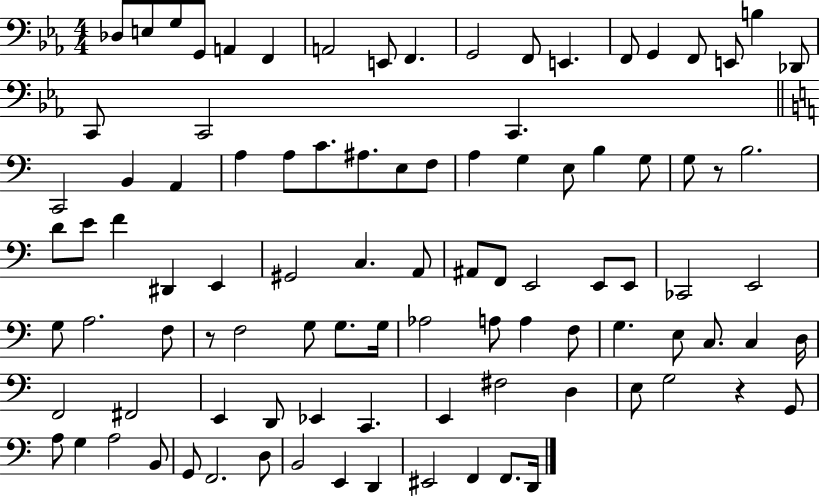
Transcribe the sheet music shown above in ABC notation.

X:1
T:
M:4/4
L:1/8
K:Eb clef=bass
_D, =E, G, G,, =A,,2 F,,2 | =A,,4 =E,, F,,3 | G,,4 F,, =E,,3 | F,, G,,2 F,, =E,, =B,2 _D,, |
C,, C,,4 C,,3 ||
K:Am clef=bass
C,,4 B,,2 A,,2 | A,2 A, C3/2 ^A,3/2 E, F, | A,2 G,2 E, B,2 G, | G, z B,6 |
D E F2 ^D,,2 E,,2 | ^G,,4 C,3 A,, | ^A,, F,, E,,4 E,, E,, | _C,,4 E,,4 |
G, A,6 F, | z F,4 G, G,3/2 G,/2 | _A,4 =A, =A,2 F, | G,3 E, C,3/2 C,2 D,/2 |
F,,4 ^F,,4 | E,,2 D,, _E,,2 C,,3 | E,,2 ^F,4 D,2 | E, G,4 z2 G,, |
A, G,2 A,4 B,, | G,, F,,6 D, | B,,4 E,,2 D,,2 | ^E,,4 F,,2 F,,3/2 D,,/2 |]